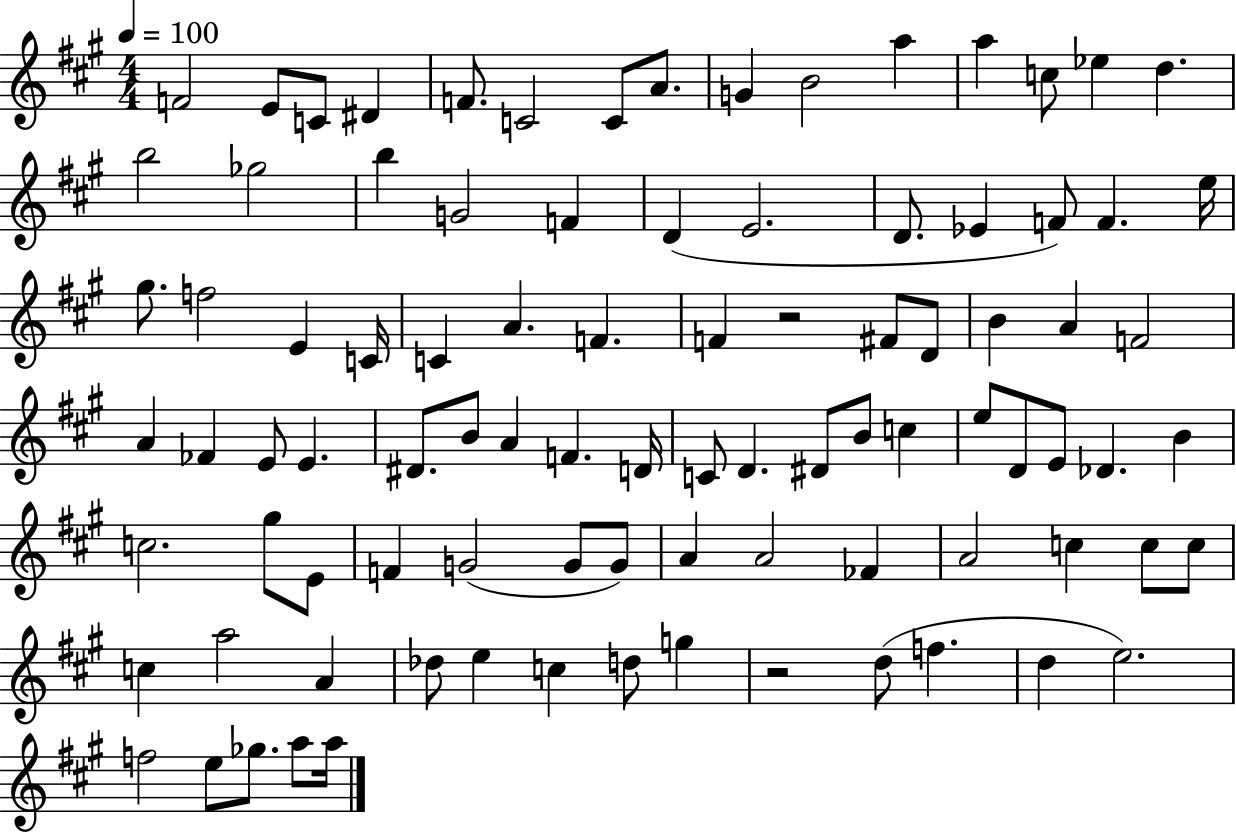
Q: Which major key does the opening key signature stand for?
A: A major